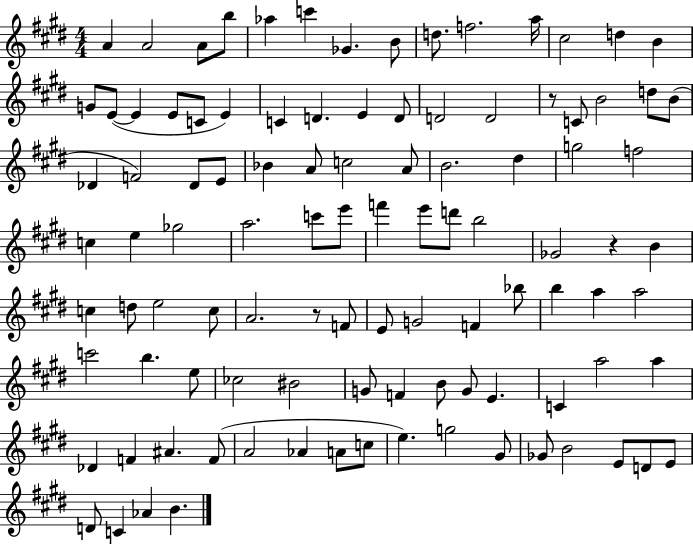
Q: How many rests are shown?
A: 3